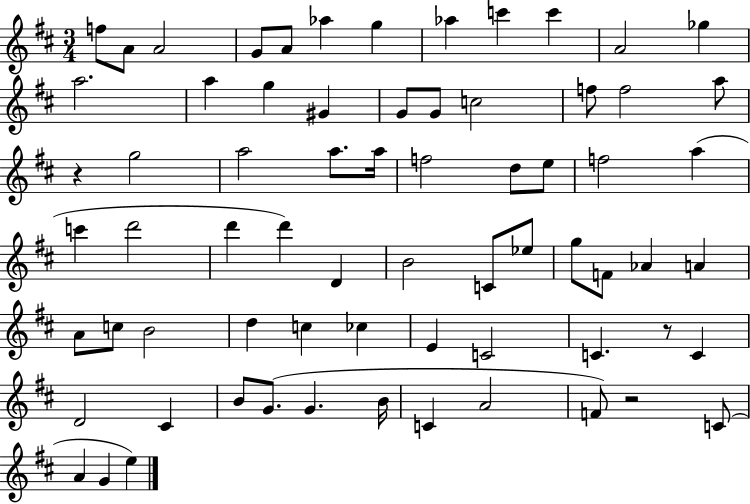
F5/e A4/e A4/h G4/e A4/e Ab5/q G5/q Ab5/q C6/q C6/q A4/h Gb5/q A5/h. A5/q G5/q G#4/q G4/e G4/e C5/h F5/e F5/h A5/e R/q G5/h A5/h A5/e. A5/s F5/h D5/e E5/e F5/h A5/q C6/q D6/h D6/q D6/q D4/q B4/h C4/e Eb5/e G5/e F4/e Ab4/q A4/q A4/e C5/e B4/h D5/q C5/q Cb5/q E4/q C4/h C4/q. R/e C4/q D4/h C#4/q B4/e G4/e. G4/q. B4/s C4/q A4/h F4/e R/h C4/e A4/q G4/q E5/q